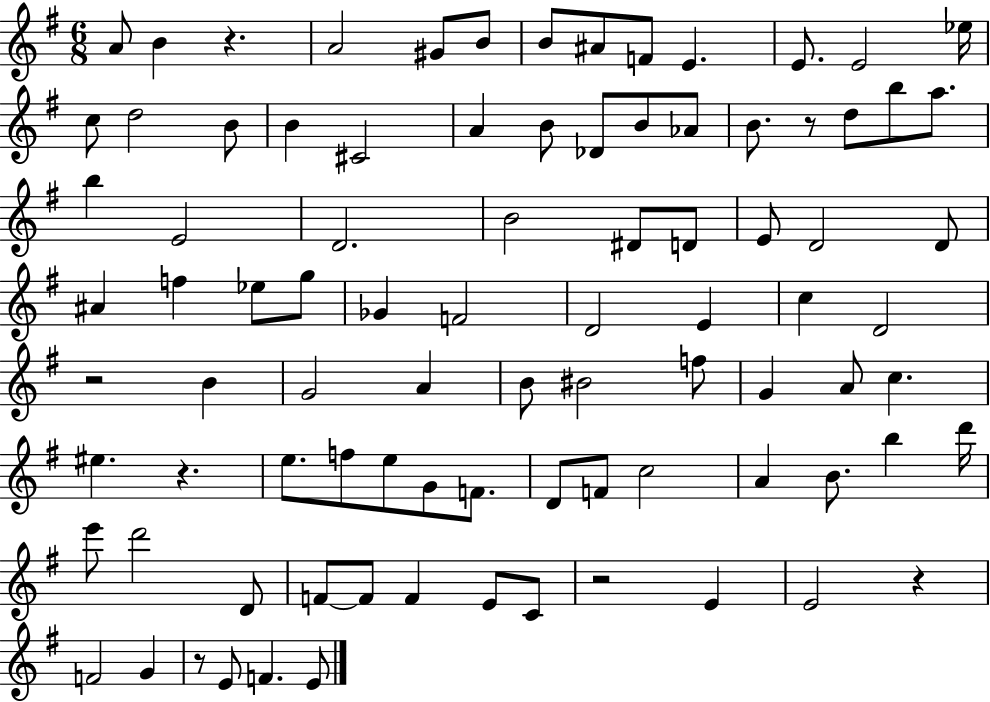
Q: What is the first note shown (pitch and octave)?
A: A4